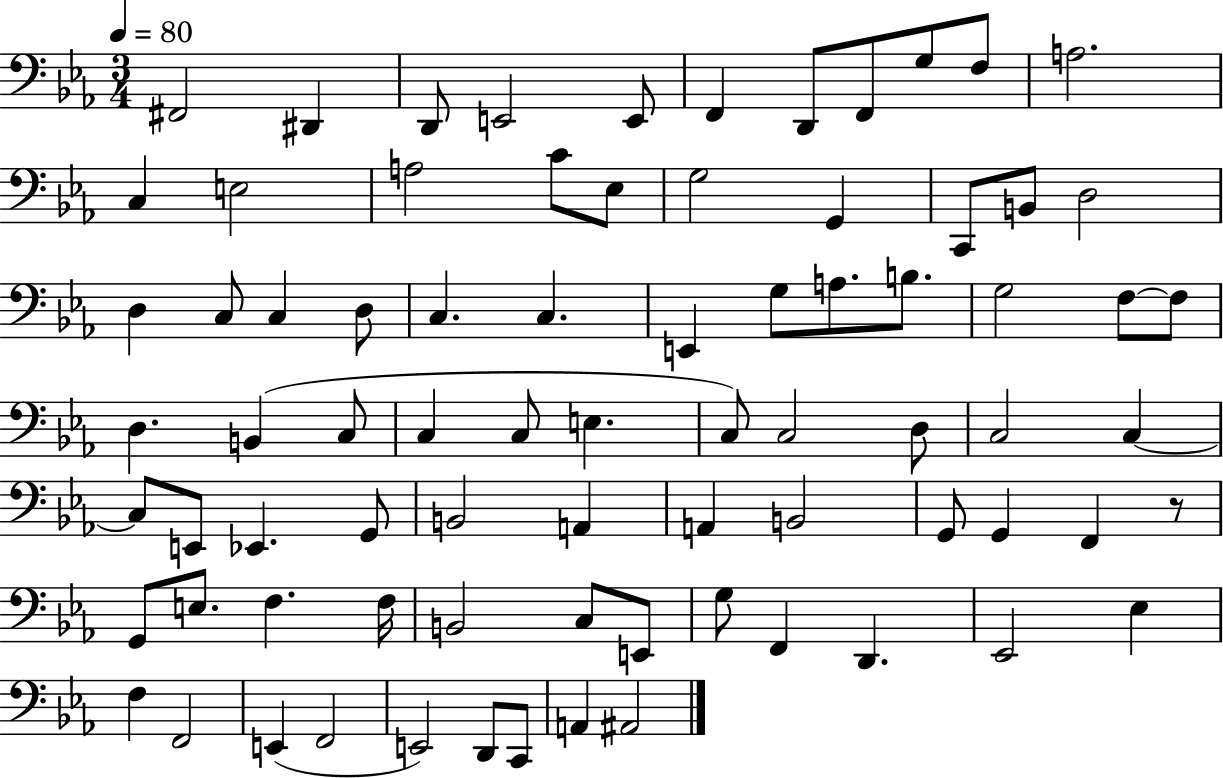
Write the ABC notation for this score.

X:1
T:
M:3/4
L:1/8
Q:1/4=80
K:Eb clef=bass
^F,,4 ^D,,2 | D,, =E,,4 =E,, | F,,2 D,, F,, G, F, | =A,6 |
C,2 =E,4 | =A,4 C E, | G,4 G,,2 | C,, =B,, D,4 |
D,2 C, C,2 D, | C,3 C,3 | =E,,2 G, =A,3/2 =B,3/2 | G,4 F,- F, |
D,3 (=B,,2 C, | C,2 C, =E,3 | C,) C,4 D, | C,4 C,2- |
C, =E,, _E,,3 G,, | =B,,4 =A,,2 | =A,,2 =B,,4 | G,, G,,2 F,,2 z |
G,, =E,3/2 F,3 F,/2 | =B,,4 C, =E,, | G, F,,2 D,,3 | E,,4 E,2 |
F,2 F,,4 | (=E,,2 F,,4 | =E,,4) D,, C,, | =A,,2 ^A,,4 |]